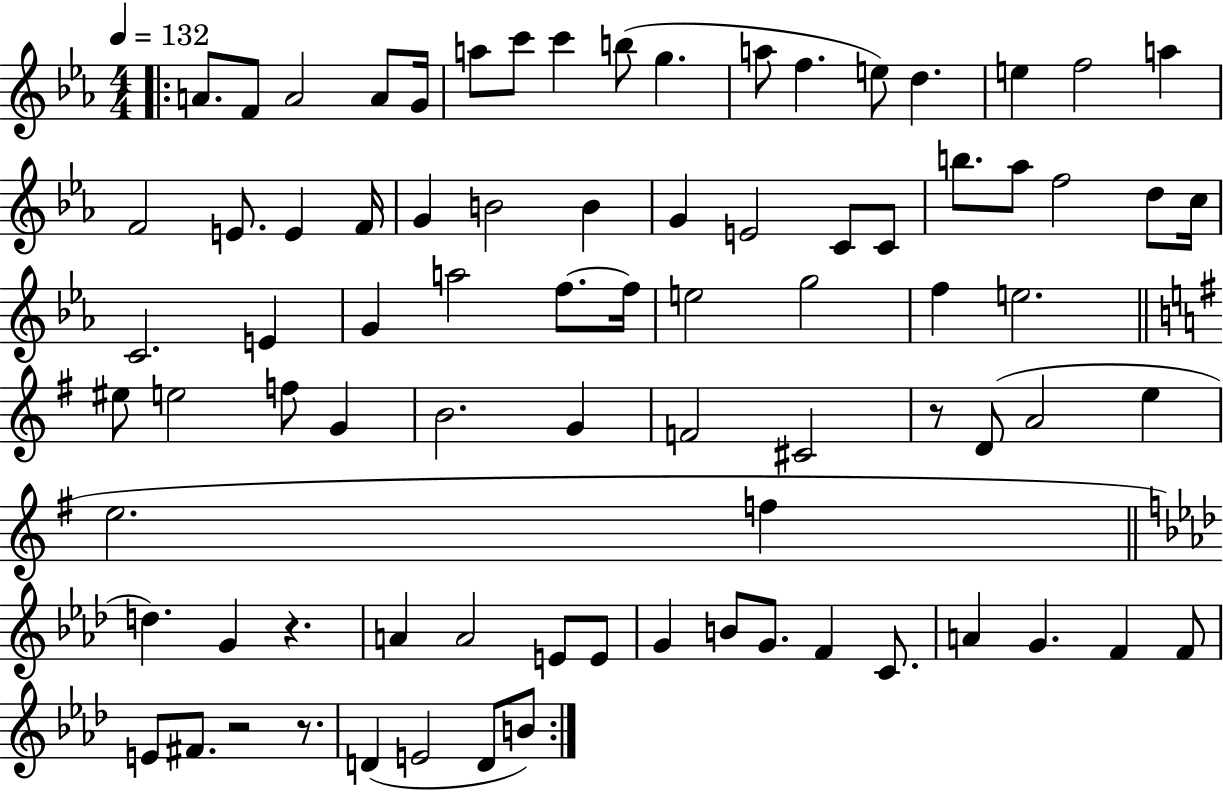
{
  \clef treble
  \numericTimeSignature
  \time 4/4
  \key ees \major
  \tempo 4 = 132
  \repeat volta 2 { \bar ".|:" a'8. f'8 a'2 a'8 g'16 | a''8 c'''8 c'''4 b''8( g''4. | a''8 f''4. e''8) d''4. | e''4 f''2 a''4 | \break f'2 e'8. e'4 f'16 | g'4 b'2 b'4 | g'4 e'2 c'8 c'8 | b''8. aes''8 f''2 d''8 c''16 | \break c'2. e'4 | g'4 a''2 f''8.~ f''16 | e''2 g''2 | f''4 e''2. | \break \bar "||" \break \key e \minor eis''8 e''2 f''8 g'4 | b'2. g'4 | f'2 cis'2 | r8 d'8( a'2 e''4 | \break e''2. f''4 | \bar "||" \break \key f \minor d''4.) g'4 r4. | a'4 a'2 e'8 e'8 | g'4 b'8 g'8. f'4 c'8. | a'4 g'4. f'4 f'8 | \break e'8 fis'8. r2 r8. | d'4( e'2 d'8 b'8) | }
}